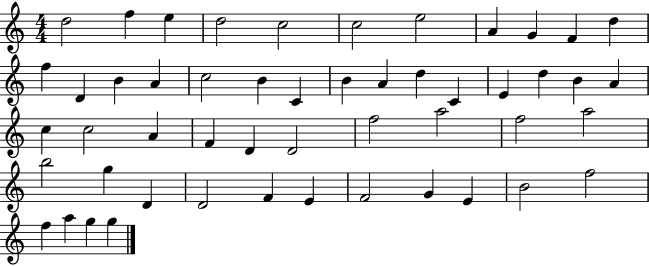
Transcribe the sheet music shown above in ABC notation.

X:1
T:
M:4/4
L:1/8
K:C
d4 f2 e2 | d4 c4 | c4 e4 | A2 G2 F2 d2 |
f2 D2 B2 A2 | c4 B2 C2 | B2 A2 d2 C2 | E2 d2 B2 A2 |
c2 c4 A2 | F2 D2 D4 | f4 a4 | f4 a4 |
b4 g2 D2 | D4 F2 E2 | F4 G2 E2 | B4 f4 |
f2 a2 g2 g2 |]